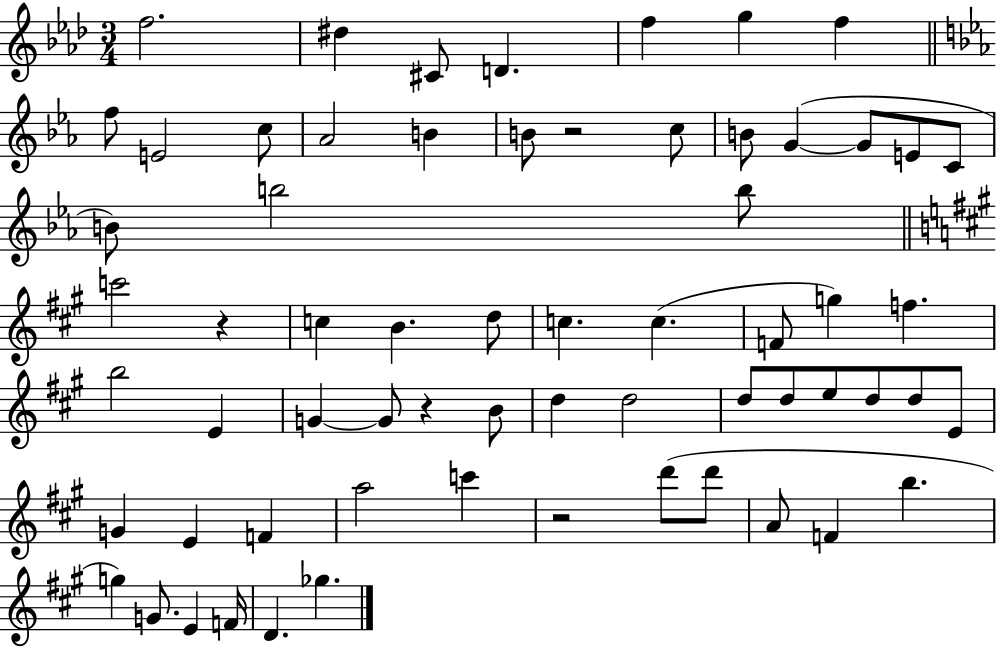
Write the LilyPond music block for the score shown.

{
  \clef treble
  \numericTimeSignature
  \time 3/4
  \key aes \major
  f''2. | dis''4 cis'8 d'4. | f''4 g''4 f''4 | \bar "||" \break \key ees \major f''8 e'2 c''8 | aes'2 b'4 | b'8 r2 c''8 | b'8 g'4~( g'8 e'8 c'8 | \break b'8) b''2 b''8 | \bar "||" \break \key a \major c'''2 r4 | c''4 b'4. d''8 | c''4. c''4.( | f'8 g''4) f''4. | \break b''2 e'4 | g'4~ g'8 r4 b'8 | d''4 d''2 | d''8 d''8 e''8 d''8 d''8 e'8 | \break g'4 e'4 f'4 | a''2 c'''4 | r2 d'''8( d'''8 | a'8 f'4 b''4. | \break g''4) g'8. e'4 f'16 | d'4. ges''4. | \bar "|."
}